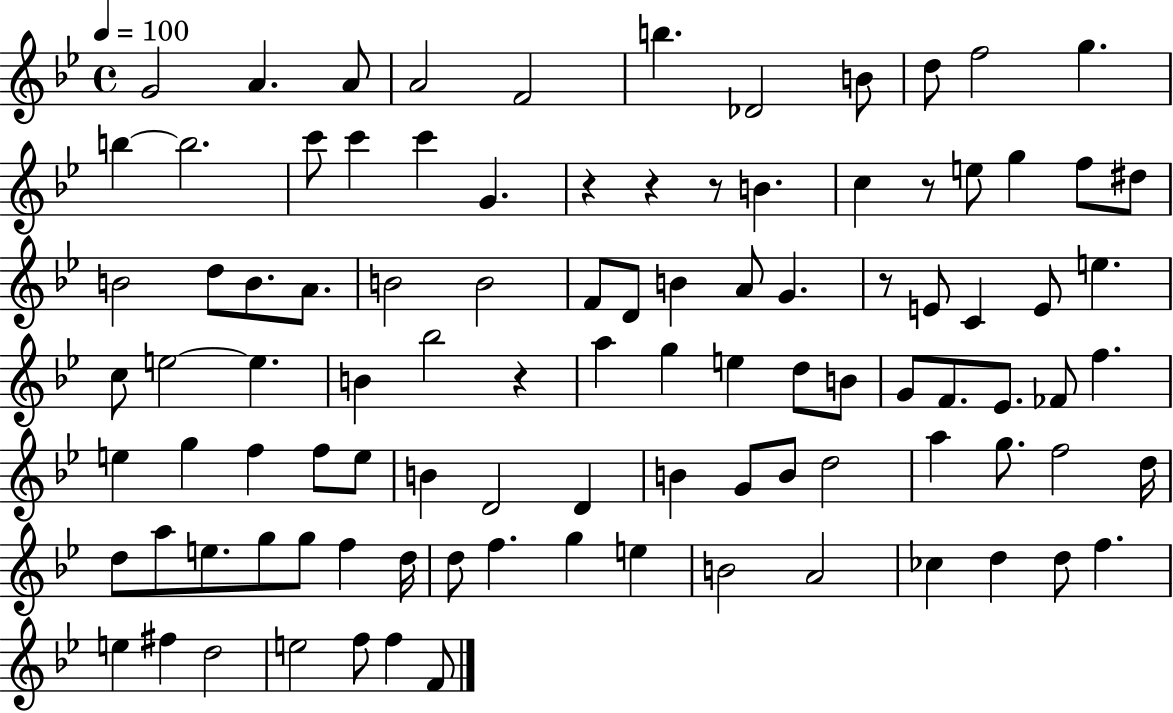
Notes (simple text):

G4/h A4/q. A4/e A4/h F4/h B5/q. Db4/h B4/e D5/e F5/h G5/q. B5/q B5/h. C6/e C6/q C6/q G4/q. R/q R/q R/e B4/q. C5/q R/e E5/e G5/q F5/e D#5/e B4/h D5/e B4/e. A4/e. B4/h B4/h F4/e D4/e B4/q A4/e G4/q. R/e E4/e C4/q E4/e E5/q. C5/e E5/h E5/q. B4/q Bb5/h R/q A5/q G5/q E5/q D5/e B4/e G4/e F4/e. Eb4/e. Fb4/e F5/q. E5/q G5/q F5/q F5/e E5/e B4/q D4/h D4/q B4/q G4/e B4/e D5/h A5/q G5/e. F5/h D5/s D5/e A5/e E5/e. G5/e G5/e F5/q D5/s D5/e F5/q. G5/q E5/q B4/h A4/h Cb5/q D5/q D5/e F5/q. E5/q F#5/q D5/h E5/h F5/e F5/q F4/e